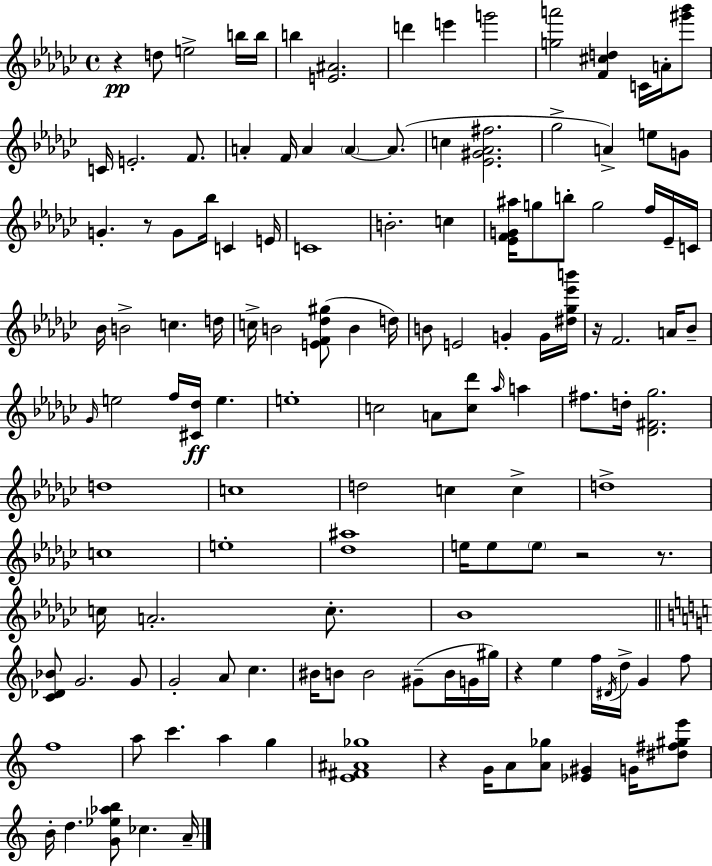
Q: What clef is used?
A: treble